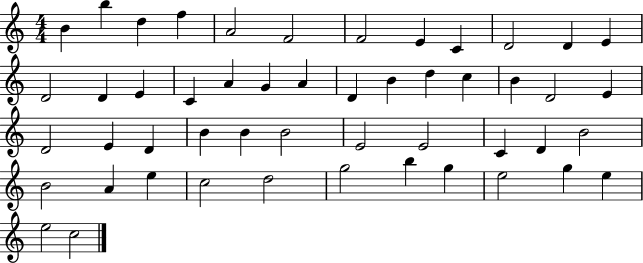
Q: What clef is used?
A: treble